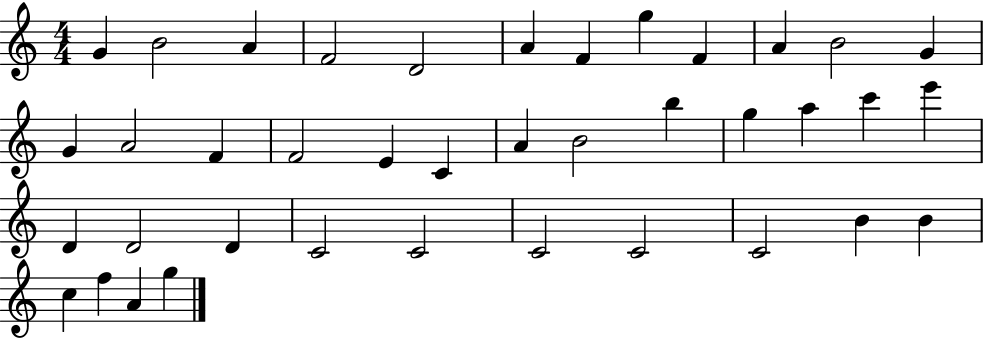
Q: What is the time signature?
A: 4/4